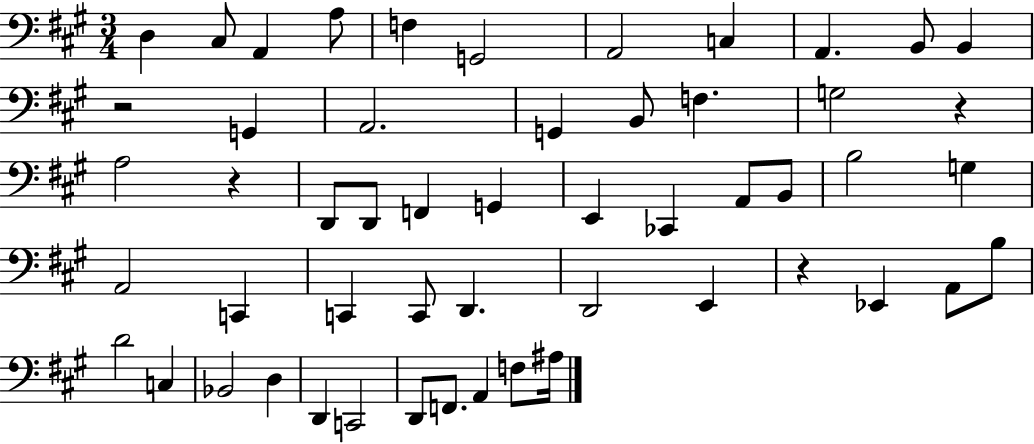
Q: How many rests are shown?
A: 4